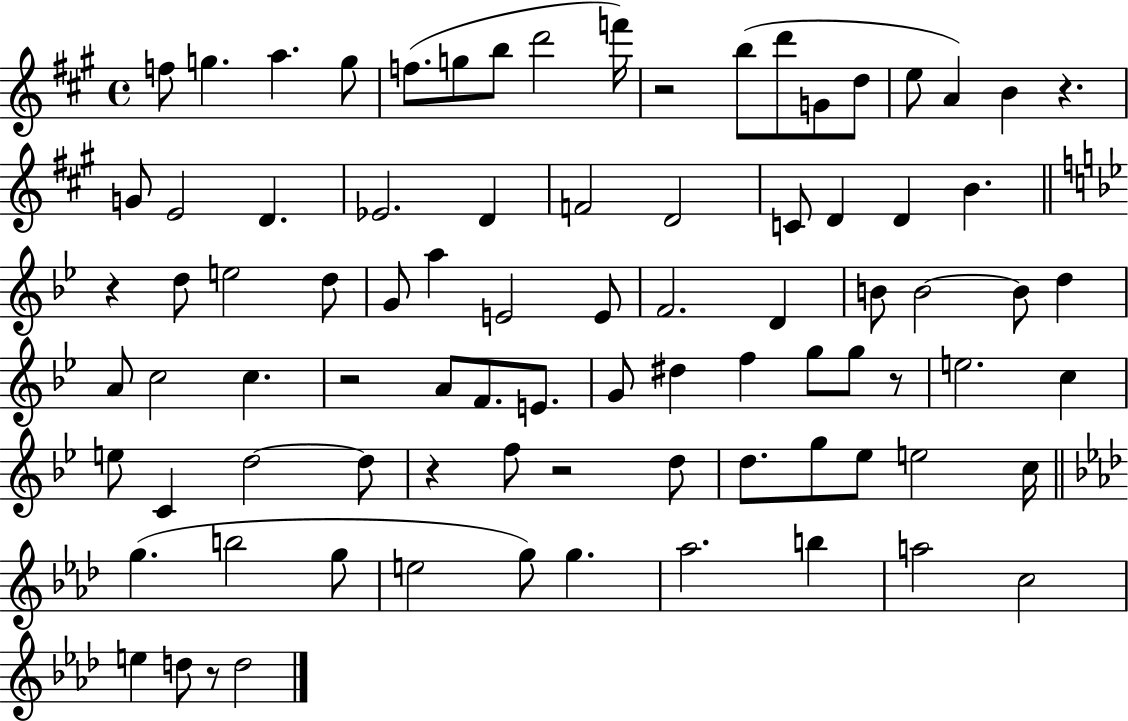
X:1
T:
M:C
L:1/8
K:A
=f =g3 a3 =g | (=f3/2 =g b d'4 =f'/2) | z4 (b d' =G d | e A2) B2 z3 |
=G E4 D3 | _E6 D2 | =F4 D4 | =C D2 D2 B3 ||
K:Bb
z2 d =e4 d | G a2 =E4 =E | F6 D2 | =B =B4- =B d2 |
A c4 c3 | z4 A F3/2 =E3/2 | G ^d2 f2 g g z | =e6 c2 |
=e C2 d4- d | z2 f z4 d | d3/2 g e =e4 c/2 ||
K:Fm
(g3 =b4 g | =e4 g) g3 | a6 =b2 | =a4 c4 |
=e2 =d z =d4 |]